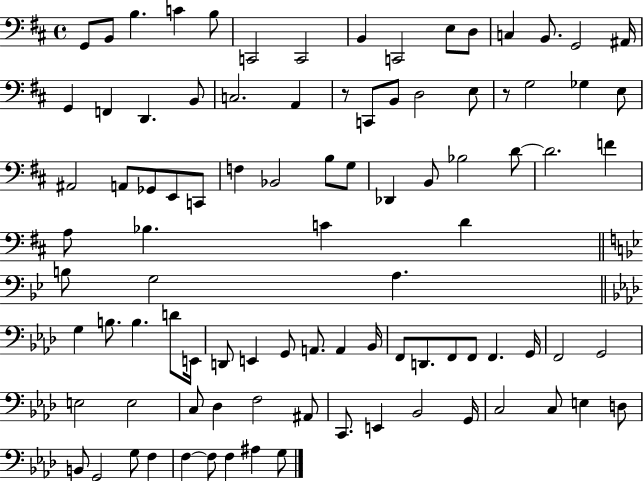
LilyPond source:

{
  \clef bass
  \time 4/4
  \defaultTimeSignature
  \key d \major
  g,8 b,8 b4. c'4 b8 | c,2 c,2 | b,4 c,2 e8 d8 | c4 b,8. g,2 ais,16 | \break g,4 f,4 d,4. b,8 | c2. a,4 | r8 c,8 b,8 d2 e8 | r8 g2 ges4 e8 | \break ais,2 a,8 ges,8 e,8 c,8 | f4 bes,2 b8 g8 | des,4 b,8 bes2 d'8~ | d'2. f'4 | \break a8 bes4. c'4 d'4 | \bar "||" \break \key bes \major b8 g2 a4. | \bar "||" \break \key f \minor g4 b8. b4. d'8 e,16 | d,8 e,4 g,8 a,8. a,4 bes,16 | f,8 d,8. f,8 f,8 f,4. g,16 | f,2 g,2 | \break e2 e2 | c8 des4 f2 ais,8 | c,8. e,4 bes,2 g,16 | c2 c8 e4 d8 | \break b,8 g,2 g8 f4 | f4~ f8 f4 ais4 g8 | \bar "|."
}